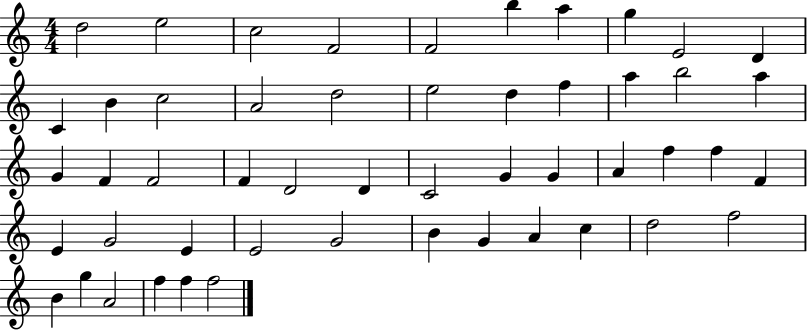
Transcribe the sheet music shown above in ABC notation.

X:1
T:
M:4/4
L:1/8
K:C
d4 e4 | c4 F4 | F4 b2 a2 | g2 E4 D2 |
C2 B2 c4 | A4 d4 | e4 d2 f2 | a2 b4 a2 |
G2 F2 F4 | F2 D4 D2 | C4 G2 G2 | A2 f2 f2 F2 |
E2 G4 E2 | E4 G4 | B2 G2 A2 c2 | d4 f4 |
B2 g2 A4 | f2 f2 f4 |]